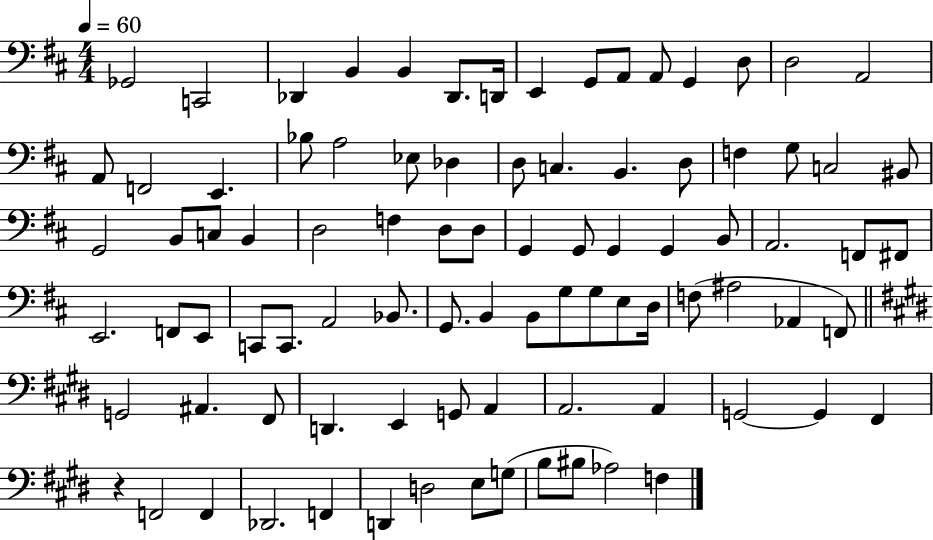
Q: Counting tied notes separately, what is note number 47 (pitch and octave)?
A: E2